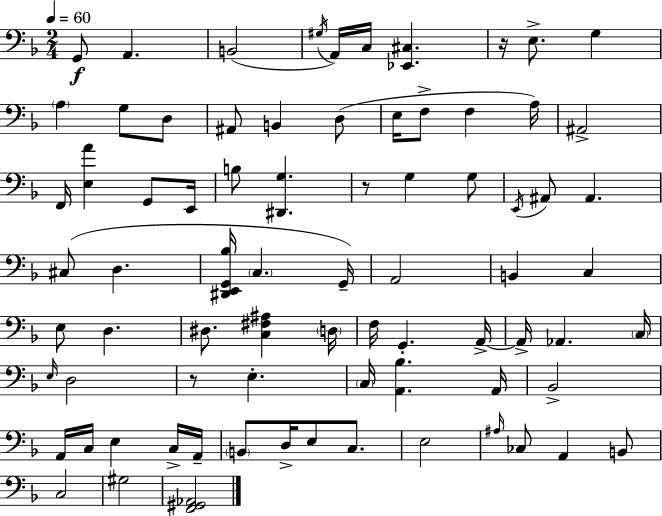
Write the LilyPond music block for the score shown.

{
  \clef bass
  \numericTimeSignature
  \time 2/4
  \key f \major
  \tempo 4 = 60
  g,8\f a,4. | b,2( | \acciaccatura { gis16 } a,16) c16 <ees, cis>4. | r16 e8.-> g4 | \break \parenthesize a4 g8 d8 | ais,8 b,4 d8( | e16 f8-> f4 a16) | ais,2-> | \break f,16 <e a'>4 g,8 e,16 | b8 <dis, g>4. | r8 g4 g8 | \acciaccatura { e,16 } ais,8 ais,4. | \break cis8( d4. | <dis, e, g, bes>16 \parenthesize c4. g,16--) | a,2 | b,4 c4 | \break e8 d4. | dis8. <c fis ais>4 \parenthesize d16 | f16 g,4.-. a,16->~ | a,16-> aes,4. \parenthesize c16 | \break \grace { e16 } d2 | r8 e4.-. | \parenthesize c16 <a, bes>4. a,16 | bes,2-> | \break a,16 c16 e4 c16-> a,16-- | \parenthesize b,8 d16-> e8 c8. | e2 | \grace { ais16 } ces8 a,4 b,8 | \break c2 | gis2 | <f, gis, aes,>2 | \bar "|."
}